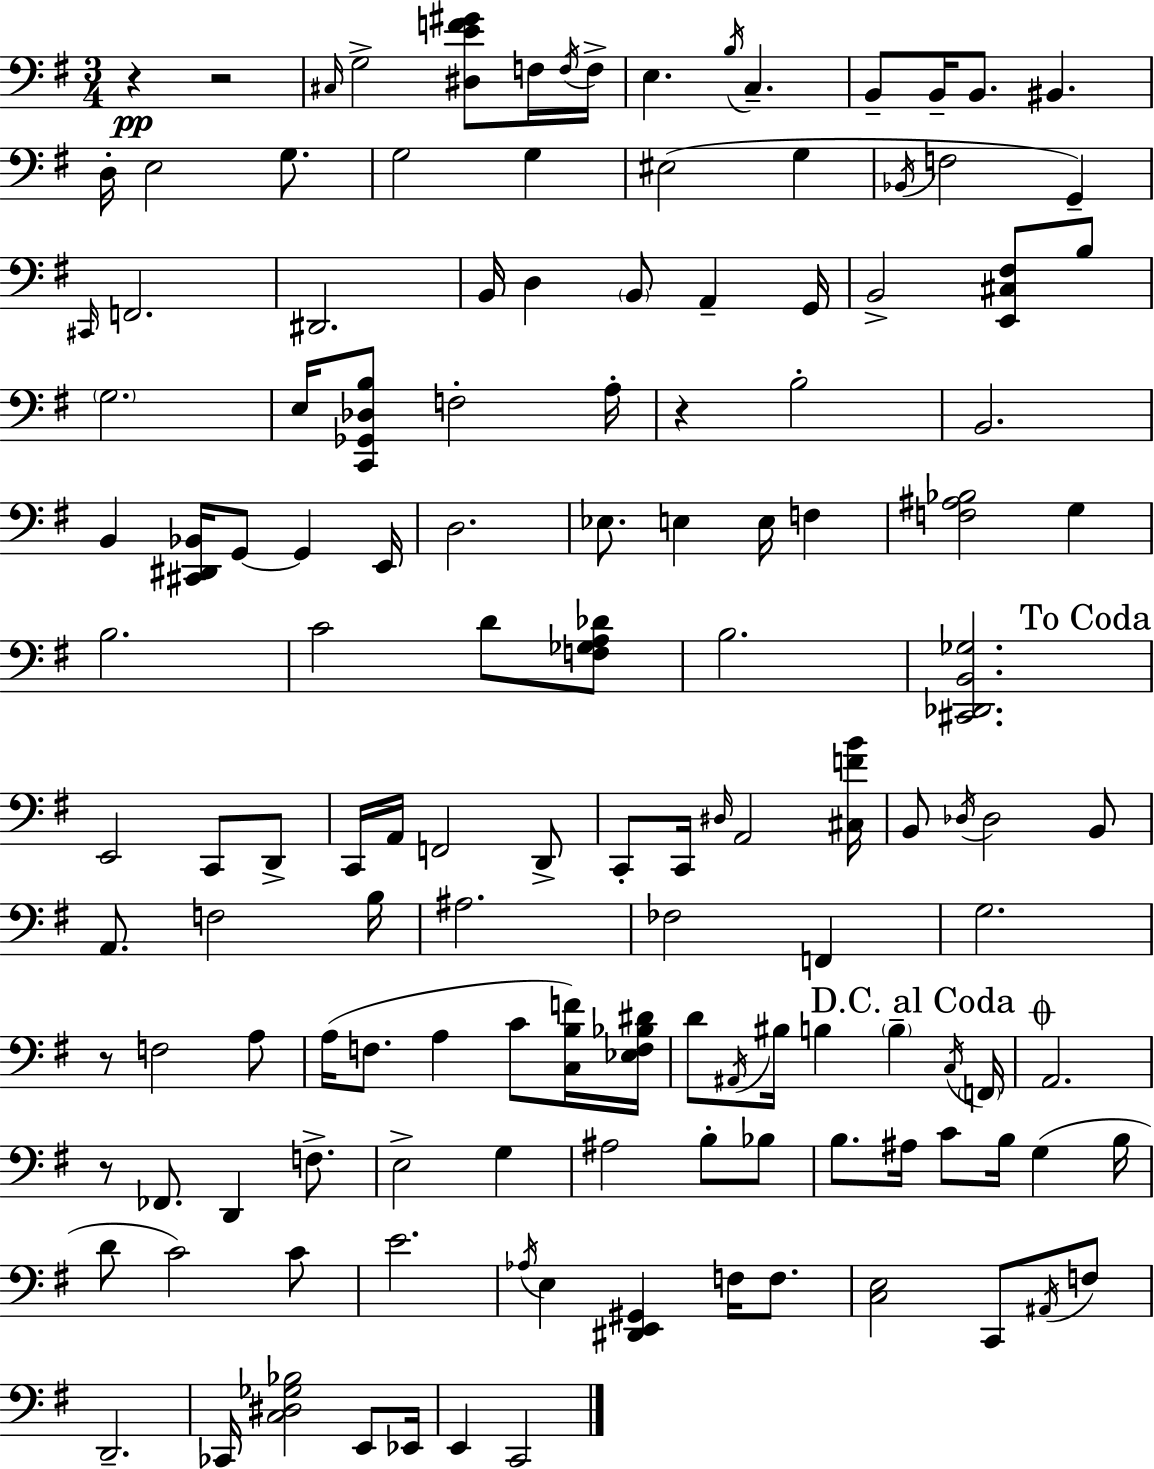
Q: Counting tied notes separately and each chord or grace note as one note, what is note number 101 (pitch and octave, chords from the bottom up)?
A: F3